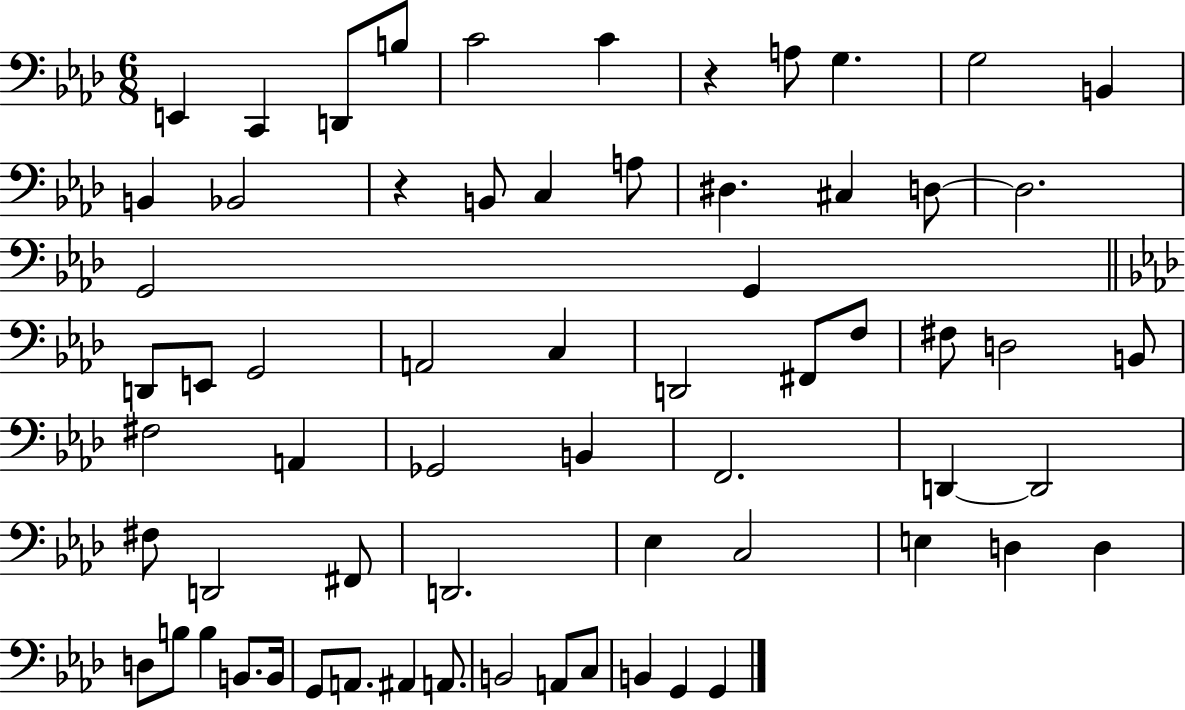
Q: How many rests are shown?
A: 2